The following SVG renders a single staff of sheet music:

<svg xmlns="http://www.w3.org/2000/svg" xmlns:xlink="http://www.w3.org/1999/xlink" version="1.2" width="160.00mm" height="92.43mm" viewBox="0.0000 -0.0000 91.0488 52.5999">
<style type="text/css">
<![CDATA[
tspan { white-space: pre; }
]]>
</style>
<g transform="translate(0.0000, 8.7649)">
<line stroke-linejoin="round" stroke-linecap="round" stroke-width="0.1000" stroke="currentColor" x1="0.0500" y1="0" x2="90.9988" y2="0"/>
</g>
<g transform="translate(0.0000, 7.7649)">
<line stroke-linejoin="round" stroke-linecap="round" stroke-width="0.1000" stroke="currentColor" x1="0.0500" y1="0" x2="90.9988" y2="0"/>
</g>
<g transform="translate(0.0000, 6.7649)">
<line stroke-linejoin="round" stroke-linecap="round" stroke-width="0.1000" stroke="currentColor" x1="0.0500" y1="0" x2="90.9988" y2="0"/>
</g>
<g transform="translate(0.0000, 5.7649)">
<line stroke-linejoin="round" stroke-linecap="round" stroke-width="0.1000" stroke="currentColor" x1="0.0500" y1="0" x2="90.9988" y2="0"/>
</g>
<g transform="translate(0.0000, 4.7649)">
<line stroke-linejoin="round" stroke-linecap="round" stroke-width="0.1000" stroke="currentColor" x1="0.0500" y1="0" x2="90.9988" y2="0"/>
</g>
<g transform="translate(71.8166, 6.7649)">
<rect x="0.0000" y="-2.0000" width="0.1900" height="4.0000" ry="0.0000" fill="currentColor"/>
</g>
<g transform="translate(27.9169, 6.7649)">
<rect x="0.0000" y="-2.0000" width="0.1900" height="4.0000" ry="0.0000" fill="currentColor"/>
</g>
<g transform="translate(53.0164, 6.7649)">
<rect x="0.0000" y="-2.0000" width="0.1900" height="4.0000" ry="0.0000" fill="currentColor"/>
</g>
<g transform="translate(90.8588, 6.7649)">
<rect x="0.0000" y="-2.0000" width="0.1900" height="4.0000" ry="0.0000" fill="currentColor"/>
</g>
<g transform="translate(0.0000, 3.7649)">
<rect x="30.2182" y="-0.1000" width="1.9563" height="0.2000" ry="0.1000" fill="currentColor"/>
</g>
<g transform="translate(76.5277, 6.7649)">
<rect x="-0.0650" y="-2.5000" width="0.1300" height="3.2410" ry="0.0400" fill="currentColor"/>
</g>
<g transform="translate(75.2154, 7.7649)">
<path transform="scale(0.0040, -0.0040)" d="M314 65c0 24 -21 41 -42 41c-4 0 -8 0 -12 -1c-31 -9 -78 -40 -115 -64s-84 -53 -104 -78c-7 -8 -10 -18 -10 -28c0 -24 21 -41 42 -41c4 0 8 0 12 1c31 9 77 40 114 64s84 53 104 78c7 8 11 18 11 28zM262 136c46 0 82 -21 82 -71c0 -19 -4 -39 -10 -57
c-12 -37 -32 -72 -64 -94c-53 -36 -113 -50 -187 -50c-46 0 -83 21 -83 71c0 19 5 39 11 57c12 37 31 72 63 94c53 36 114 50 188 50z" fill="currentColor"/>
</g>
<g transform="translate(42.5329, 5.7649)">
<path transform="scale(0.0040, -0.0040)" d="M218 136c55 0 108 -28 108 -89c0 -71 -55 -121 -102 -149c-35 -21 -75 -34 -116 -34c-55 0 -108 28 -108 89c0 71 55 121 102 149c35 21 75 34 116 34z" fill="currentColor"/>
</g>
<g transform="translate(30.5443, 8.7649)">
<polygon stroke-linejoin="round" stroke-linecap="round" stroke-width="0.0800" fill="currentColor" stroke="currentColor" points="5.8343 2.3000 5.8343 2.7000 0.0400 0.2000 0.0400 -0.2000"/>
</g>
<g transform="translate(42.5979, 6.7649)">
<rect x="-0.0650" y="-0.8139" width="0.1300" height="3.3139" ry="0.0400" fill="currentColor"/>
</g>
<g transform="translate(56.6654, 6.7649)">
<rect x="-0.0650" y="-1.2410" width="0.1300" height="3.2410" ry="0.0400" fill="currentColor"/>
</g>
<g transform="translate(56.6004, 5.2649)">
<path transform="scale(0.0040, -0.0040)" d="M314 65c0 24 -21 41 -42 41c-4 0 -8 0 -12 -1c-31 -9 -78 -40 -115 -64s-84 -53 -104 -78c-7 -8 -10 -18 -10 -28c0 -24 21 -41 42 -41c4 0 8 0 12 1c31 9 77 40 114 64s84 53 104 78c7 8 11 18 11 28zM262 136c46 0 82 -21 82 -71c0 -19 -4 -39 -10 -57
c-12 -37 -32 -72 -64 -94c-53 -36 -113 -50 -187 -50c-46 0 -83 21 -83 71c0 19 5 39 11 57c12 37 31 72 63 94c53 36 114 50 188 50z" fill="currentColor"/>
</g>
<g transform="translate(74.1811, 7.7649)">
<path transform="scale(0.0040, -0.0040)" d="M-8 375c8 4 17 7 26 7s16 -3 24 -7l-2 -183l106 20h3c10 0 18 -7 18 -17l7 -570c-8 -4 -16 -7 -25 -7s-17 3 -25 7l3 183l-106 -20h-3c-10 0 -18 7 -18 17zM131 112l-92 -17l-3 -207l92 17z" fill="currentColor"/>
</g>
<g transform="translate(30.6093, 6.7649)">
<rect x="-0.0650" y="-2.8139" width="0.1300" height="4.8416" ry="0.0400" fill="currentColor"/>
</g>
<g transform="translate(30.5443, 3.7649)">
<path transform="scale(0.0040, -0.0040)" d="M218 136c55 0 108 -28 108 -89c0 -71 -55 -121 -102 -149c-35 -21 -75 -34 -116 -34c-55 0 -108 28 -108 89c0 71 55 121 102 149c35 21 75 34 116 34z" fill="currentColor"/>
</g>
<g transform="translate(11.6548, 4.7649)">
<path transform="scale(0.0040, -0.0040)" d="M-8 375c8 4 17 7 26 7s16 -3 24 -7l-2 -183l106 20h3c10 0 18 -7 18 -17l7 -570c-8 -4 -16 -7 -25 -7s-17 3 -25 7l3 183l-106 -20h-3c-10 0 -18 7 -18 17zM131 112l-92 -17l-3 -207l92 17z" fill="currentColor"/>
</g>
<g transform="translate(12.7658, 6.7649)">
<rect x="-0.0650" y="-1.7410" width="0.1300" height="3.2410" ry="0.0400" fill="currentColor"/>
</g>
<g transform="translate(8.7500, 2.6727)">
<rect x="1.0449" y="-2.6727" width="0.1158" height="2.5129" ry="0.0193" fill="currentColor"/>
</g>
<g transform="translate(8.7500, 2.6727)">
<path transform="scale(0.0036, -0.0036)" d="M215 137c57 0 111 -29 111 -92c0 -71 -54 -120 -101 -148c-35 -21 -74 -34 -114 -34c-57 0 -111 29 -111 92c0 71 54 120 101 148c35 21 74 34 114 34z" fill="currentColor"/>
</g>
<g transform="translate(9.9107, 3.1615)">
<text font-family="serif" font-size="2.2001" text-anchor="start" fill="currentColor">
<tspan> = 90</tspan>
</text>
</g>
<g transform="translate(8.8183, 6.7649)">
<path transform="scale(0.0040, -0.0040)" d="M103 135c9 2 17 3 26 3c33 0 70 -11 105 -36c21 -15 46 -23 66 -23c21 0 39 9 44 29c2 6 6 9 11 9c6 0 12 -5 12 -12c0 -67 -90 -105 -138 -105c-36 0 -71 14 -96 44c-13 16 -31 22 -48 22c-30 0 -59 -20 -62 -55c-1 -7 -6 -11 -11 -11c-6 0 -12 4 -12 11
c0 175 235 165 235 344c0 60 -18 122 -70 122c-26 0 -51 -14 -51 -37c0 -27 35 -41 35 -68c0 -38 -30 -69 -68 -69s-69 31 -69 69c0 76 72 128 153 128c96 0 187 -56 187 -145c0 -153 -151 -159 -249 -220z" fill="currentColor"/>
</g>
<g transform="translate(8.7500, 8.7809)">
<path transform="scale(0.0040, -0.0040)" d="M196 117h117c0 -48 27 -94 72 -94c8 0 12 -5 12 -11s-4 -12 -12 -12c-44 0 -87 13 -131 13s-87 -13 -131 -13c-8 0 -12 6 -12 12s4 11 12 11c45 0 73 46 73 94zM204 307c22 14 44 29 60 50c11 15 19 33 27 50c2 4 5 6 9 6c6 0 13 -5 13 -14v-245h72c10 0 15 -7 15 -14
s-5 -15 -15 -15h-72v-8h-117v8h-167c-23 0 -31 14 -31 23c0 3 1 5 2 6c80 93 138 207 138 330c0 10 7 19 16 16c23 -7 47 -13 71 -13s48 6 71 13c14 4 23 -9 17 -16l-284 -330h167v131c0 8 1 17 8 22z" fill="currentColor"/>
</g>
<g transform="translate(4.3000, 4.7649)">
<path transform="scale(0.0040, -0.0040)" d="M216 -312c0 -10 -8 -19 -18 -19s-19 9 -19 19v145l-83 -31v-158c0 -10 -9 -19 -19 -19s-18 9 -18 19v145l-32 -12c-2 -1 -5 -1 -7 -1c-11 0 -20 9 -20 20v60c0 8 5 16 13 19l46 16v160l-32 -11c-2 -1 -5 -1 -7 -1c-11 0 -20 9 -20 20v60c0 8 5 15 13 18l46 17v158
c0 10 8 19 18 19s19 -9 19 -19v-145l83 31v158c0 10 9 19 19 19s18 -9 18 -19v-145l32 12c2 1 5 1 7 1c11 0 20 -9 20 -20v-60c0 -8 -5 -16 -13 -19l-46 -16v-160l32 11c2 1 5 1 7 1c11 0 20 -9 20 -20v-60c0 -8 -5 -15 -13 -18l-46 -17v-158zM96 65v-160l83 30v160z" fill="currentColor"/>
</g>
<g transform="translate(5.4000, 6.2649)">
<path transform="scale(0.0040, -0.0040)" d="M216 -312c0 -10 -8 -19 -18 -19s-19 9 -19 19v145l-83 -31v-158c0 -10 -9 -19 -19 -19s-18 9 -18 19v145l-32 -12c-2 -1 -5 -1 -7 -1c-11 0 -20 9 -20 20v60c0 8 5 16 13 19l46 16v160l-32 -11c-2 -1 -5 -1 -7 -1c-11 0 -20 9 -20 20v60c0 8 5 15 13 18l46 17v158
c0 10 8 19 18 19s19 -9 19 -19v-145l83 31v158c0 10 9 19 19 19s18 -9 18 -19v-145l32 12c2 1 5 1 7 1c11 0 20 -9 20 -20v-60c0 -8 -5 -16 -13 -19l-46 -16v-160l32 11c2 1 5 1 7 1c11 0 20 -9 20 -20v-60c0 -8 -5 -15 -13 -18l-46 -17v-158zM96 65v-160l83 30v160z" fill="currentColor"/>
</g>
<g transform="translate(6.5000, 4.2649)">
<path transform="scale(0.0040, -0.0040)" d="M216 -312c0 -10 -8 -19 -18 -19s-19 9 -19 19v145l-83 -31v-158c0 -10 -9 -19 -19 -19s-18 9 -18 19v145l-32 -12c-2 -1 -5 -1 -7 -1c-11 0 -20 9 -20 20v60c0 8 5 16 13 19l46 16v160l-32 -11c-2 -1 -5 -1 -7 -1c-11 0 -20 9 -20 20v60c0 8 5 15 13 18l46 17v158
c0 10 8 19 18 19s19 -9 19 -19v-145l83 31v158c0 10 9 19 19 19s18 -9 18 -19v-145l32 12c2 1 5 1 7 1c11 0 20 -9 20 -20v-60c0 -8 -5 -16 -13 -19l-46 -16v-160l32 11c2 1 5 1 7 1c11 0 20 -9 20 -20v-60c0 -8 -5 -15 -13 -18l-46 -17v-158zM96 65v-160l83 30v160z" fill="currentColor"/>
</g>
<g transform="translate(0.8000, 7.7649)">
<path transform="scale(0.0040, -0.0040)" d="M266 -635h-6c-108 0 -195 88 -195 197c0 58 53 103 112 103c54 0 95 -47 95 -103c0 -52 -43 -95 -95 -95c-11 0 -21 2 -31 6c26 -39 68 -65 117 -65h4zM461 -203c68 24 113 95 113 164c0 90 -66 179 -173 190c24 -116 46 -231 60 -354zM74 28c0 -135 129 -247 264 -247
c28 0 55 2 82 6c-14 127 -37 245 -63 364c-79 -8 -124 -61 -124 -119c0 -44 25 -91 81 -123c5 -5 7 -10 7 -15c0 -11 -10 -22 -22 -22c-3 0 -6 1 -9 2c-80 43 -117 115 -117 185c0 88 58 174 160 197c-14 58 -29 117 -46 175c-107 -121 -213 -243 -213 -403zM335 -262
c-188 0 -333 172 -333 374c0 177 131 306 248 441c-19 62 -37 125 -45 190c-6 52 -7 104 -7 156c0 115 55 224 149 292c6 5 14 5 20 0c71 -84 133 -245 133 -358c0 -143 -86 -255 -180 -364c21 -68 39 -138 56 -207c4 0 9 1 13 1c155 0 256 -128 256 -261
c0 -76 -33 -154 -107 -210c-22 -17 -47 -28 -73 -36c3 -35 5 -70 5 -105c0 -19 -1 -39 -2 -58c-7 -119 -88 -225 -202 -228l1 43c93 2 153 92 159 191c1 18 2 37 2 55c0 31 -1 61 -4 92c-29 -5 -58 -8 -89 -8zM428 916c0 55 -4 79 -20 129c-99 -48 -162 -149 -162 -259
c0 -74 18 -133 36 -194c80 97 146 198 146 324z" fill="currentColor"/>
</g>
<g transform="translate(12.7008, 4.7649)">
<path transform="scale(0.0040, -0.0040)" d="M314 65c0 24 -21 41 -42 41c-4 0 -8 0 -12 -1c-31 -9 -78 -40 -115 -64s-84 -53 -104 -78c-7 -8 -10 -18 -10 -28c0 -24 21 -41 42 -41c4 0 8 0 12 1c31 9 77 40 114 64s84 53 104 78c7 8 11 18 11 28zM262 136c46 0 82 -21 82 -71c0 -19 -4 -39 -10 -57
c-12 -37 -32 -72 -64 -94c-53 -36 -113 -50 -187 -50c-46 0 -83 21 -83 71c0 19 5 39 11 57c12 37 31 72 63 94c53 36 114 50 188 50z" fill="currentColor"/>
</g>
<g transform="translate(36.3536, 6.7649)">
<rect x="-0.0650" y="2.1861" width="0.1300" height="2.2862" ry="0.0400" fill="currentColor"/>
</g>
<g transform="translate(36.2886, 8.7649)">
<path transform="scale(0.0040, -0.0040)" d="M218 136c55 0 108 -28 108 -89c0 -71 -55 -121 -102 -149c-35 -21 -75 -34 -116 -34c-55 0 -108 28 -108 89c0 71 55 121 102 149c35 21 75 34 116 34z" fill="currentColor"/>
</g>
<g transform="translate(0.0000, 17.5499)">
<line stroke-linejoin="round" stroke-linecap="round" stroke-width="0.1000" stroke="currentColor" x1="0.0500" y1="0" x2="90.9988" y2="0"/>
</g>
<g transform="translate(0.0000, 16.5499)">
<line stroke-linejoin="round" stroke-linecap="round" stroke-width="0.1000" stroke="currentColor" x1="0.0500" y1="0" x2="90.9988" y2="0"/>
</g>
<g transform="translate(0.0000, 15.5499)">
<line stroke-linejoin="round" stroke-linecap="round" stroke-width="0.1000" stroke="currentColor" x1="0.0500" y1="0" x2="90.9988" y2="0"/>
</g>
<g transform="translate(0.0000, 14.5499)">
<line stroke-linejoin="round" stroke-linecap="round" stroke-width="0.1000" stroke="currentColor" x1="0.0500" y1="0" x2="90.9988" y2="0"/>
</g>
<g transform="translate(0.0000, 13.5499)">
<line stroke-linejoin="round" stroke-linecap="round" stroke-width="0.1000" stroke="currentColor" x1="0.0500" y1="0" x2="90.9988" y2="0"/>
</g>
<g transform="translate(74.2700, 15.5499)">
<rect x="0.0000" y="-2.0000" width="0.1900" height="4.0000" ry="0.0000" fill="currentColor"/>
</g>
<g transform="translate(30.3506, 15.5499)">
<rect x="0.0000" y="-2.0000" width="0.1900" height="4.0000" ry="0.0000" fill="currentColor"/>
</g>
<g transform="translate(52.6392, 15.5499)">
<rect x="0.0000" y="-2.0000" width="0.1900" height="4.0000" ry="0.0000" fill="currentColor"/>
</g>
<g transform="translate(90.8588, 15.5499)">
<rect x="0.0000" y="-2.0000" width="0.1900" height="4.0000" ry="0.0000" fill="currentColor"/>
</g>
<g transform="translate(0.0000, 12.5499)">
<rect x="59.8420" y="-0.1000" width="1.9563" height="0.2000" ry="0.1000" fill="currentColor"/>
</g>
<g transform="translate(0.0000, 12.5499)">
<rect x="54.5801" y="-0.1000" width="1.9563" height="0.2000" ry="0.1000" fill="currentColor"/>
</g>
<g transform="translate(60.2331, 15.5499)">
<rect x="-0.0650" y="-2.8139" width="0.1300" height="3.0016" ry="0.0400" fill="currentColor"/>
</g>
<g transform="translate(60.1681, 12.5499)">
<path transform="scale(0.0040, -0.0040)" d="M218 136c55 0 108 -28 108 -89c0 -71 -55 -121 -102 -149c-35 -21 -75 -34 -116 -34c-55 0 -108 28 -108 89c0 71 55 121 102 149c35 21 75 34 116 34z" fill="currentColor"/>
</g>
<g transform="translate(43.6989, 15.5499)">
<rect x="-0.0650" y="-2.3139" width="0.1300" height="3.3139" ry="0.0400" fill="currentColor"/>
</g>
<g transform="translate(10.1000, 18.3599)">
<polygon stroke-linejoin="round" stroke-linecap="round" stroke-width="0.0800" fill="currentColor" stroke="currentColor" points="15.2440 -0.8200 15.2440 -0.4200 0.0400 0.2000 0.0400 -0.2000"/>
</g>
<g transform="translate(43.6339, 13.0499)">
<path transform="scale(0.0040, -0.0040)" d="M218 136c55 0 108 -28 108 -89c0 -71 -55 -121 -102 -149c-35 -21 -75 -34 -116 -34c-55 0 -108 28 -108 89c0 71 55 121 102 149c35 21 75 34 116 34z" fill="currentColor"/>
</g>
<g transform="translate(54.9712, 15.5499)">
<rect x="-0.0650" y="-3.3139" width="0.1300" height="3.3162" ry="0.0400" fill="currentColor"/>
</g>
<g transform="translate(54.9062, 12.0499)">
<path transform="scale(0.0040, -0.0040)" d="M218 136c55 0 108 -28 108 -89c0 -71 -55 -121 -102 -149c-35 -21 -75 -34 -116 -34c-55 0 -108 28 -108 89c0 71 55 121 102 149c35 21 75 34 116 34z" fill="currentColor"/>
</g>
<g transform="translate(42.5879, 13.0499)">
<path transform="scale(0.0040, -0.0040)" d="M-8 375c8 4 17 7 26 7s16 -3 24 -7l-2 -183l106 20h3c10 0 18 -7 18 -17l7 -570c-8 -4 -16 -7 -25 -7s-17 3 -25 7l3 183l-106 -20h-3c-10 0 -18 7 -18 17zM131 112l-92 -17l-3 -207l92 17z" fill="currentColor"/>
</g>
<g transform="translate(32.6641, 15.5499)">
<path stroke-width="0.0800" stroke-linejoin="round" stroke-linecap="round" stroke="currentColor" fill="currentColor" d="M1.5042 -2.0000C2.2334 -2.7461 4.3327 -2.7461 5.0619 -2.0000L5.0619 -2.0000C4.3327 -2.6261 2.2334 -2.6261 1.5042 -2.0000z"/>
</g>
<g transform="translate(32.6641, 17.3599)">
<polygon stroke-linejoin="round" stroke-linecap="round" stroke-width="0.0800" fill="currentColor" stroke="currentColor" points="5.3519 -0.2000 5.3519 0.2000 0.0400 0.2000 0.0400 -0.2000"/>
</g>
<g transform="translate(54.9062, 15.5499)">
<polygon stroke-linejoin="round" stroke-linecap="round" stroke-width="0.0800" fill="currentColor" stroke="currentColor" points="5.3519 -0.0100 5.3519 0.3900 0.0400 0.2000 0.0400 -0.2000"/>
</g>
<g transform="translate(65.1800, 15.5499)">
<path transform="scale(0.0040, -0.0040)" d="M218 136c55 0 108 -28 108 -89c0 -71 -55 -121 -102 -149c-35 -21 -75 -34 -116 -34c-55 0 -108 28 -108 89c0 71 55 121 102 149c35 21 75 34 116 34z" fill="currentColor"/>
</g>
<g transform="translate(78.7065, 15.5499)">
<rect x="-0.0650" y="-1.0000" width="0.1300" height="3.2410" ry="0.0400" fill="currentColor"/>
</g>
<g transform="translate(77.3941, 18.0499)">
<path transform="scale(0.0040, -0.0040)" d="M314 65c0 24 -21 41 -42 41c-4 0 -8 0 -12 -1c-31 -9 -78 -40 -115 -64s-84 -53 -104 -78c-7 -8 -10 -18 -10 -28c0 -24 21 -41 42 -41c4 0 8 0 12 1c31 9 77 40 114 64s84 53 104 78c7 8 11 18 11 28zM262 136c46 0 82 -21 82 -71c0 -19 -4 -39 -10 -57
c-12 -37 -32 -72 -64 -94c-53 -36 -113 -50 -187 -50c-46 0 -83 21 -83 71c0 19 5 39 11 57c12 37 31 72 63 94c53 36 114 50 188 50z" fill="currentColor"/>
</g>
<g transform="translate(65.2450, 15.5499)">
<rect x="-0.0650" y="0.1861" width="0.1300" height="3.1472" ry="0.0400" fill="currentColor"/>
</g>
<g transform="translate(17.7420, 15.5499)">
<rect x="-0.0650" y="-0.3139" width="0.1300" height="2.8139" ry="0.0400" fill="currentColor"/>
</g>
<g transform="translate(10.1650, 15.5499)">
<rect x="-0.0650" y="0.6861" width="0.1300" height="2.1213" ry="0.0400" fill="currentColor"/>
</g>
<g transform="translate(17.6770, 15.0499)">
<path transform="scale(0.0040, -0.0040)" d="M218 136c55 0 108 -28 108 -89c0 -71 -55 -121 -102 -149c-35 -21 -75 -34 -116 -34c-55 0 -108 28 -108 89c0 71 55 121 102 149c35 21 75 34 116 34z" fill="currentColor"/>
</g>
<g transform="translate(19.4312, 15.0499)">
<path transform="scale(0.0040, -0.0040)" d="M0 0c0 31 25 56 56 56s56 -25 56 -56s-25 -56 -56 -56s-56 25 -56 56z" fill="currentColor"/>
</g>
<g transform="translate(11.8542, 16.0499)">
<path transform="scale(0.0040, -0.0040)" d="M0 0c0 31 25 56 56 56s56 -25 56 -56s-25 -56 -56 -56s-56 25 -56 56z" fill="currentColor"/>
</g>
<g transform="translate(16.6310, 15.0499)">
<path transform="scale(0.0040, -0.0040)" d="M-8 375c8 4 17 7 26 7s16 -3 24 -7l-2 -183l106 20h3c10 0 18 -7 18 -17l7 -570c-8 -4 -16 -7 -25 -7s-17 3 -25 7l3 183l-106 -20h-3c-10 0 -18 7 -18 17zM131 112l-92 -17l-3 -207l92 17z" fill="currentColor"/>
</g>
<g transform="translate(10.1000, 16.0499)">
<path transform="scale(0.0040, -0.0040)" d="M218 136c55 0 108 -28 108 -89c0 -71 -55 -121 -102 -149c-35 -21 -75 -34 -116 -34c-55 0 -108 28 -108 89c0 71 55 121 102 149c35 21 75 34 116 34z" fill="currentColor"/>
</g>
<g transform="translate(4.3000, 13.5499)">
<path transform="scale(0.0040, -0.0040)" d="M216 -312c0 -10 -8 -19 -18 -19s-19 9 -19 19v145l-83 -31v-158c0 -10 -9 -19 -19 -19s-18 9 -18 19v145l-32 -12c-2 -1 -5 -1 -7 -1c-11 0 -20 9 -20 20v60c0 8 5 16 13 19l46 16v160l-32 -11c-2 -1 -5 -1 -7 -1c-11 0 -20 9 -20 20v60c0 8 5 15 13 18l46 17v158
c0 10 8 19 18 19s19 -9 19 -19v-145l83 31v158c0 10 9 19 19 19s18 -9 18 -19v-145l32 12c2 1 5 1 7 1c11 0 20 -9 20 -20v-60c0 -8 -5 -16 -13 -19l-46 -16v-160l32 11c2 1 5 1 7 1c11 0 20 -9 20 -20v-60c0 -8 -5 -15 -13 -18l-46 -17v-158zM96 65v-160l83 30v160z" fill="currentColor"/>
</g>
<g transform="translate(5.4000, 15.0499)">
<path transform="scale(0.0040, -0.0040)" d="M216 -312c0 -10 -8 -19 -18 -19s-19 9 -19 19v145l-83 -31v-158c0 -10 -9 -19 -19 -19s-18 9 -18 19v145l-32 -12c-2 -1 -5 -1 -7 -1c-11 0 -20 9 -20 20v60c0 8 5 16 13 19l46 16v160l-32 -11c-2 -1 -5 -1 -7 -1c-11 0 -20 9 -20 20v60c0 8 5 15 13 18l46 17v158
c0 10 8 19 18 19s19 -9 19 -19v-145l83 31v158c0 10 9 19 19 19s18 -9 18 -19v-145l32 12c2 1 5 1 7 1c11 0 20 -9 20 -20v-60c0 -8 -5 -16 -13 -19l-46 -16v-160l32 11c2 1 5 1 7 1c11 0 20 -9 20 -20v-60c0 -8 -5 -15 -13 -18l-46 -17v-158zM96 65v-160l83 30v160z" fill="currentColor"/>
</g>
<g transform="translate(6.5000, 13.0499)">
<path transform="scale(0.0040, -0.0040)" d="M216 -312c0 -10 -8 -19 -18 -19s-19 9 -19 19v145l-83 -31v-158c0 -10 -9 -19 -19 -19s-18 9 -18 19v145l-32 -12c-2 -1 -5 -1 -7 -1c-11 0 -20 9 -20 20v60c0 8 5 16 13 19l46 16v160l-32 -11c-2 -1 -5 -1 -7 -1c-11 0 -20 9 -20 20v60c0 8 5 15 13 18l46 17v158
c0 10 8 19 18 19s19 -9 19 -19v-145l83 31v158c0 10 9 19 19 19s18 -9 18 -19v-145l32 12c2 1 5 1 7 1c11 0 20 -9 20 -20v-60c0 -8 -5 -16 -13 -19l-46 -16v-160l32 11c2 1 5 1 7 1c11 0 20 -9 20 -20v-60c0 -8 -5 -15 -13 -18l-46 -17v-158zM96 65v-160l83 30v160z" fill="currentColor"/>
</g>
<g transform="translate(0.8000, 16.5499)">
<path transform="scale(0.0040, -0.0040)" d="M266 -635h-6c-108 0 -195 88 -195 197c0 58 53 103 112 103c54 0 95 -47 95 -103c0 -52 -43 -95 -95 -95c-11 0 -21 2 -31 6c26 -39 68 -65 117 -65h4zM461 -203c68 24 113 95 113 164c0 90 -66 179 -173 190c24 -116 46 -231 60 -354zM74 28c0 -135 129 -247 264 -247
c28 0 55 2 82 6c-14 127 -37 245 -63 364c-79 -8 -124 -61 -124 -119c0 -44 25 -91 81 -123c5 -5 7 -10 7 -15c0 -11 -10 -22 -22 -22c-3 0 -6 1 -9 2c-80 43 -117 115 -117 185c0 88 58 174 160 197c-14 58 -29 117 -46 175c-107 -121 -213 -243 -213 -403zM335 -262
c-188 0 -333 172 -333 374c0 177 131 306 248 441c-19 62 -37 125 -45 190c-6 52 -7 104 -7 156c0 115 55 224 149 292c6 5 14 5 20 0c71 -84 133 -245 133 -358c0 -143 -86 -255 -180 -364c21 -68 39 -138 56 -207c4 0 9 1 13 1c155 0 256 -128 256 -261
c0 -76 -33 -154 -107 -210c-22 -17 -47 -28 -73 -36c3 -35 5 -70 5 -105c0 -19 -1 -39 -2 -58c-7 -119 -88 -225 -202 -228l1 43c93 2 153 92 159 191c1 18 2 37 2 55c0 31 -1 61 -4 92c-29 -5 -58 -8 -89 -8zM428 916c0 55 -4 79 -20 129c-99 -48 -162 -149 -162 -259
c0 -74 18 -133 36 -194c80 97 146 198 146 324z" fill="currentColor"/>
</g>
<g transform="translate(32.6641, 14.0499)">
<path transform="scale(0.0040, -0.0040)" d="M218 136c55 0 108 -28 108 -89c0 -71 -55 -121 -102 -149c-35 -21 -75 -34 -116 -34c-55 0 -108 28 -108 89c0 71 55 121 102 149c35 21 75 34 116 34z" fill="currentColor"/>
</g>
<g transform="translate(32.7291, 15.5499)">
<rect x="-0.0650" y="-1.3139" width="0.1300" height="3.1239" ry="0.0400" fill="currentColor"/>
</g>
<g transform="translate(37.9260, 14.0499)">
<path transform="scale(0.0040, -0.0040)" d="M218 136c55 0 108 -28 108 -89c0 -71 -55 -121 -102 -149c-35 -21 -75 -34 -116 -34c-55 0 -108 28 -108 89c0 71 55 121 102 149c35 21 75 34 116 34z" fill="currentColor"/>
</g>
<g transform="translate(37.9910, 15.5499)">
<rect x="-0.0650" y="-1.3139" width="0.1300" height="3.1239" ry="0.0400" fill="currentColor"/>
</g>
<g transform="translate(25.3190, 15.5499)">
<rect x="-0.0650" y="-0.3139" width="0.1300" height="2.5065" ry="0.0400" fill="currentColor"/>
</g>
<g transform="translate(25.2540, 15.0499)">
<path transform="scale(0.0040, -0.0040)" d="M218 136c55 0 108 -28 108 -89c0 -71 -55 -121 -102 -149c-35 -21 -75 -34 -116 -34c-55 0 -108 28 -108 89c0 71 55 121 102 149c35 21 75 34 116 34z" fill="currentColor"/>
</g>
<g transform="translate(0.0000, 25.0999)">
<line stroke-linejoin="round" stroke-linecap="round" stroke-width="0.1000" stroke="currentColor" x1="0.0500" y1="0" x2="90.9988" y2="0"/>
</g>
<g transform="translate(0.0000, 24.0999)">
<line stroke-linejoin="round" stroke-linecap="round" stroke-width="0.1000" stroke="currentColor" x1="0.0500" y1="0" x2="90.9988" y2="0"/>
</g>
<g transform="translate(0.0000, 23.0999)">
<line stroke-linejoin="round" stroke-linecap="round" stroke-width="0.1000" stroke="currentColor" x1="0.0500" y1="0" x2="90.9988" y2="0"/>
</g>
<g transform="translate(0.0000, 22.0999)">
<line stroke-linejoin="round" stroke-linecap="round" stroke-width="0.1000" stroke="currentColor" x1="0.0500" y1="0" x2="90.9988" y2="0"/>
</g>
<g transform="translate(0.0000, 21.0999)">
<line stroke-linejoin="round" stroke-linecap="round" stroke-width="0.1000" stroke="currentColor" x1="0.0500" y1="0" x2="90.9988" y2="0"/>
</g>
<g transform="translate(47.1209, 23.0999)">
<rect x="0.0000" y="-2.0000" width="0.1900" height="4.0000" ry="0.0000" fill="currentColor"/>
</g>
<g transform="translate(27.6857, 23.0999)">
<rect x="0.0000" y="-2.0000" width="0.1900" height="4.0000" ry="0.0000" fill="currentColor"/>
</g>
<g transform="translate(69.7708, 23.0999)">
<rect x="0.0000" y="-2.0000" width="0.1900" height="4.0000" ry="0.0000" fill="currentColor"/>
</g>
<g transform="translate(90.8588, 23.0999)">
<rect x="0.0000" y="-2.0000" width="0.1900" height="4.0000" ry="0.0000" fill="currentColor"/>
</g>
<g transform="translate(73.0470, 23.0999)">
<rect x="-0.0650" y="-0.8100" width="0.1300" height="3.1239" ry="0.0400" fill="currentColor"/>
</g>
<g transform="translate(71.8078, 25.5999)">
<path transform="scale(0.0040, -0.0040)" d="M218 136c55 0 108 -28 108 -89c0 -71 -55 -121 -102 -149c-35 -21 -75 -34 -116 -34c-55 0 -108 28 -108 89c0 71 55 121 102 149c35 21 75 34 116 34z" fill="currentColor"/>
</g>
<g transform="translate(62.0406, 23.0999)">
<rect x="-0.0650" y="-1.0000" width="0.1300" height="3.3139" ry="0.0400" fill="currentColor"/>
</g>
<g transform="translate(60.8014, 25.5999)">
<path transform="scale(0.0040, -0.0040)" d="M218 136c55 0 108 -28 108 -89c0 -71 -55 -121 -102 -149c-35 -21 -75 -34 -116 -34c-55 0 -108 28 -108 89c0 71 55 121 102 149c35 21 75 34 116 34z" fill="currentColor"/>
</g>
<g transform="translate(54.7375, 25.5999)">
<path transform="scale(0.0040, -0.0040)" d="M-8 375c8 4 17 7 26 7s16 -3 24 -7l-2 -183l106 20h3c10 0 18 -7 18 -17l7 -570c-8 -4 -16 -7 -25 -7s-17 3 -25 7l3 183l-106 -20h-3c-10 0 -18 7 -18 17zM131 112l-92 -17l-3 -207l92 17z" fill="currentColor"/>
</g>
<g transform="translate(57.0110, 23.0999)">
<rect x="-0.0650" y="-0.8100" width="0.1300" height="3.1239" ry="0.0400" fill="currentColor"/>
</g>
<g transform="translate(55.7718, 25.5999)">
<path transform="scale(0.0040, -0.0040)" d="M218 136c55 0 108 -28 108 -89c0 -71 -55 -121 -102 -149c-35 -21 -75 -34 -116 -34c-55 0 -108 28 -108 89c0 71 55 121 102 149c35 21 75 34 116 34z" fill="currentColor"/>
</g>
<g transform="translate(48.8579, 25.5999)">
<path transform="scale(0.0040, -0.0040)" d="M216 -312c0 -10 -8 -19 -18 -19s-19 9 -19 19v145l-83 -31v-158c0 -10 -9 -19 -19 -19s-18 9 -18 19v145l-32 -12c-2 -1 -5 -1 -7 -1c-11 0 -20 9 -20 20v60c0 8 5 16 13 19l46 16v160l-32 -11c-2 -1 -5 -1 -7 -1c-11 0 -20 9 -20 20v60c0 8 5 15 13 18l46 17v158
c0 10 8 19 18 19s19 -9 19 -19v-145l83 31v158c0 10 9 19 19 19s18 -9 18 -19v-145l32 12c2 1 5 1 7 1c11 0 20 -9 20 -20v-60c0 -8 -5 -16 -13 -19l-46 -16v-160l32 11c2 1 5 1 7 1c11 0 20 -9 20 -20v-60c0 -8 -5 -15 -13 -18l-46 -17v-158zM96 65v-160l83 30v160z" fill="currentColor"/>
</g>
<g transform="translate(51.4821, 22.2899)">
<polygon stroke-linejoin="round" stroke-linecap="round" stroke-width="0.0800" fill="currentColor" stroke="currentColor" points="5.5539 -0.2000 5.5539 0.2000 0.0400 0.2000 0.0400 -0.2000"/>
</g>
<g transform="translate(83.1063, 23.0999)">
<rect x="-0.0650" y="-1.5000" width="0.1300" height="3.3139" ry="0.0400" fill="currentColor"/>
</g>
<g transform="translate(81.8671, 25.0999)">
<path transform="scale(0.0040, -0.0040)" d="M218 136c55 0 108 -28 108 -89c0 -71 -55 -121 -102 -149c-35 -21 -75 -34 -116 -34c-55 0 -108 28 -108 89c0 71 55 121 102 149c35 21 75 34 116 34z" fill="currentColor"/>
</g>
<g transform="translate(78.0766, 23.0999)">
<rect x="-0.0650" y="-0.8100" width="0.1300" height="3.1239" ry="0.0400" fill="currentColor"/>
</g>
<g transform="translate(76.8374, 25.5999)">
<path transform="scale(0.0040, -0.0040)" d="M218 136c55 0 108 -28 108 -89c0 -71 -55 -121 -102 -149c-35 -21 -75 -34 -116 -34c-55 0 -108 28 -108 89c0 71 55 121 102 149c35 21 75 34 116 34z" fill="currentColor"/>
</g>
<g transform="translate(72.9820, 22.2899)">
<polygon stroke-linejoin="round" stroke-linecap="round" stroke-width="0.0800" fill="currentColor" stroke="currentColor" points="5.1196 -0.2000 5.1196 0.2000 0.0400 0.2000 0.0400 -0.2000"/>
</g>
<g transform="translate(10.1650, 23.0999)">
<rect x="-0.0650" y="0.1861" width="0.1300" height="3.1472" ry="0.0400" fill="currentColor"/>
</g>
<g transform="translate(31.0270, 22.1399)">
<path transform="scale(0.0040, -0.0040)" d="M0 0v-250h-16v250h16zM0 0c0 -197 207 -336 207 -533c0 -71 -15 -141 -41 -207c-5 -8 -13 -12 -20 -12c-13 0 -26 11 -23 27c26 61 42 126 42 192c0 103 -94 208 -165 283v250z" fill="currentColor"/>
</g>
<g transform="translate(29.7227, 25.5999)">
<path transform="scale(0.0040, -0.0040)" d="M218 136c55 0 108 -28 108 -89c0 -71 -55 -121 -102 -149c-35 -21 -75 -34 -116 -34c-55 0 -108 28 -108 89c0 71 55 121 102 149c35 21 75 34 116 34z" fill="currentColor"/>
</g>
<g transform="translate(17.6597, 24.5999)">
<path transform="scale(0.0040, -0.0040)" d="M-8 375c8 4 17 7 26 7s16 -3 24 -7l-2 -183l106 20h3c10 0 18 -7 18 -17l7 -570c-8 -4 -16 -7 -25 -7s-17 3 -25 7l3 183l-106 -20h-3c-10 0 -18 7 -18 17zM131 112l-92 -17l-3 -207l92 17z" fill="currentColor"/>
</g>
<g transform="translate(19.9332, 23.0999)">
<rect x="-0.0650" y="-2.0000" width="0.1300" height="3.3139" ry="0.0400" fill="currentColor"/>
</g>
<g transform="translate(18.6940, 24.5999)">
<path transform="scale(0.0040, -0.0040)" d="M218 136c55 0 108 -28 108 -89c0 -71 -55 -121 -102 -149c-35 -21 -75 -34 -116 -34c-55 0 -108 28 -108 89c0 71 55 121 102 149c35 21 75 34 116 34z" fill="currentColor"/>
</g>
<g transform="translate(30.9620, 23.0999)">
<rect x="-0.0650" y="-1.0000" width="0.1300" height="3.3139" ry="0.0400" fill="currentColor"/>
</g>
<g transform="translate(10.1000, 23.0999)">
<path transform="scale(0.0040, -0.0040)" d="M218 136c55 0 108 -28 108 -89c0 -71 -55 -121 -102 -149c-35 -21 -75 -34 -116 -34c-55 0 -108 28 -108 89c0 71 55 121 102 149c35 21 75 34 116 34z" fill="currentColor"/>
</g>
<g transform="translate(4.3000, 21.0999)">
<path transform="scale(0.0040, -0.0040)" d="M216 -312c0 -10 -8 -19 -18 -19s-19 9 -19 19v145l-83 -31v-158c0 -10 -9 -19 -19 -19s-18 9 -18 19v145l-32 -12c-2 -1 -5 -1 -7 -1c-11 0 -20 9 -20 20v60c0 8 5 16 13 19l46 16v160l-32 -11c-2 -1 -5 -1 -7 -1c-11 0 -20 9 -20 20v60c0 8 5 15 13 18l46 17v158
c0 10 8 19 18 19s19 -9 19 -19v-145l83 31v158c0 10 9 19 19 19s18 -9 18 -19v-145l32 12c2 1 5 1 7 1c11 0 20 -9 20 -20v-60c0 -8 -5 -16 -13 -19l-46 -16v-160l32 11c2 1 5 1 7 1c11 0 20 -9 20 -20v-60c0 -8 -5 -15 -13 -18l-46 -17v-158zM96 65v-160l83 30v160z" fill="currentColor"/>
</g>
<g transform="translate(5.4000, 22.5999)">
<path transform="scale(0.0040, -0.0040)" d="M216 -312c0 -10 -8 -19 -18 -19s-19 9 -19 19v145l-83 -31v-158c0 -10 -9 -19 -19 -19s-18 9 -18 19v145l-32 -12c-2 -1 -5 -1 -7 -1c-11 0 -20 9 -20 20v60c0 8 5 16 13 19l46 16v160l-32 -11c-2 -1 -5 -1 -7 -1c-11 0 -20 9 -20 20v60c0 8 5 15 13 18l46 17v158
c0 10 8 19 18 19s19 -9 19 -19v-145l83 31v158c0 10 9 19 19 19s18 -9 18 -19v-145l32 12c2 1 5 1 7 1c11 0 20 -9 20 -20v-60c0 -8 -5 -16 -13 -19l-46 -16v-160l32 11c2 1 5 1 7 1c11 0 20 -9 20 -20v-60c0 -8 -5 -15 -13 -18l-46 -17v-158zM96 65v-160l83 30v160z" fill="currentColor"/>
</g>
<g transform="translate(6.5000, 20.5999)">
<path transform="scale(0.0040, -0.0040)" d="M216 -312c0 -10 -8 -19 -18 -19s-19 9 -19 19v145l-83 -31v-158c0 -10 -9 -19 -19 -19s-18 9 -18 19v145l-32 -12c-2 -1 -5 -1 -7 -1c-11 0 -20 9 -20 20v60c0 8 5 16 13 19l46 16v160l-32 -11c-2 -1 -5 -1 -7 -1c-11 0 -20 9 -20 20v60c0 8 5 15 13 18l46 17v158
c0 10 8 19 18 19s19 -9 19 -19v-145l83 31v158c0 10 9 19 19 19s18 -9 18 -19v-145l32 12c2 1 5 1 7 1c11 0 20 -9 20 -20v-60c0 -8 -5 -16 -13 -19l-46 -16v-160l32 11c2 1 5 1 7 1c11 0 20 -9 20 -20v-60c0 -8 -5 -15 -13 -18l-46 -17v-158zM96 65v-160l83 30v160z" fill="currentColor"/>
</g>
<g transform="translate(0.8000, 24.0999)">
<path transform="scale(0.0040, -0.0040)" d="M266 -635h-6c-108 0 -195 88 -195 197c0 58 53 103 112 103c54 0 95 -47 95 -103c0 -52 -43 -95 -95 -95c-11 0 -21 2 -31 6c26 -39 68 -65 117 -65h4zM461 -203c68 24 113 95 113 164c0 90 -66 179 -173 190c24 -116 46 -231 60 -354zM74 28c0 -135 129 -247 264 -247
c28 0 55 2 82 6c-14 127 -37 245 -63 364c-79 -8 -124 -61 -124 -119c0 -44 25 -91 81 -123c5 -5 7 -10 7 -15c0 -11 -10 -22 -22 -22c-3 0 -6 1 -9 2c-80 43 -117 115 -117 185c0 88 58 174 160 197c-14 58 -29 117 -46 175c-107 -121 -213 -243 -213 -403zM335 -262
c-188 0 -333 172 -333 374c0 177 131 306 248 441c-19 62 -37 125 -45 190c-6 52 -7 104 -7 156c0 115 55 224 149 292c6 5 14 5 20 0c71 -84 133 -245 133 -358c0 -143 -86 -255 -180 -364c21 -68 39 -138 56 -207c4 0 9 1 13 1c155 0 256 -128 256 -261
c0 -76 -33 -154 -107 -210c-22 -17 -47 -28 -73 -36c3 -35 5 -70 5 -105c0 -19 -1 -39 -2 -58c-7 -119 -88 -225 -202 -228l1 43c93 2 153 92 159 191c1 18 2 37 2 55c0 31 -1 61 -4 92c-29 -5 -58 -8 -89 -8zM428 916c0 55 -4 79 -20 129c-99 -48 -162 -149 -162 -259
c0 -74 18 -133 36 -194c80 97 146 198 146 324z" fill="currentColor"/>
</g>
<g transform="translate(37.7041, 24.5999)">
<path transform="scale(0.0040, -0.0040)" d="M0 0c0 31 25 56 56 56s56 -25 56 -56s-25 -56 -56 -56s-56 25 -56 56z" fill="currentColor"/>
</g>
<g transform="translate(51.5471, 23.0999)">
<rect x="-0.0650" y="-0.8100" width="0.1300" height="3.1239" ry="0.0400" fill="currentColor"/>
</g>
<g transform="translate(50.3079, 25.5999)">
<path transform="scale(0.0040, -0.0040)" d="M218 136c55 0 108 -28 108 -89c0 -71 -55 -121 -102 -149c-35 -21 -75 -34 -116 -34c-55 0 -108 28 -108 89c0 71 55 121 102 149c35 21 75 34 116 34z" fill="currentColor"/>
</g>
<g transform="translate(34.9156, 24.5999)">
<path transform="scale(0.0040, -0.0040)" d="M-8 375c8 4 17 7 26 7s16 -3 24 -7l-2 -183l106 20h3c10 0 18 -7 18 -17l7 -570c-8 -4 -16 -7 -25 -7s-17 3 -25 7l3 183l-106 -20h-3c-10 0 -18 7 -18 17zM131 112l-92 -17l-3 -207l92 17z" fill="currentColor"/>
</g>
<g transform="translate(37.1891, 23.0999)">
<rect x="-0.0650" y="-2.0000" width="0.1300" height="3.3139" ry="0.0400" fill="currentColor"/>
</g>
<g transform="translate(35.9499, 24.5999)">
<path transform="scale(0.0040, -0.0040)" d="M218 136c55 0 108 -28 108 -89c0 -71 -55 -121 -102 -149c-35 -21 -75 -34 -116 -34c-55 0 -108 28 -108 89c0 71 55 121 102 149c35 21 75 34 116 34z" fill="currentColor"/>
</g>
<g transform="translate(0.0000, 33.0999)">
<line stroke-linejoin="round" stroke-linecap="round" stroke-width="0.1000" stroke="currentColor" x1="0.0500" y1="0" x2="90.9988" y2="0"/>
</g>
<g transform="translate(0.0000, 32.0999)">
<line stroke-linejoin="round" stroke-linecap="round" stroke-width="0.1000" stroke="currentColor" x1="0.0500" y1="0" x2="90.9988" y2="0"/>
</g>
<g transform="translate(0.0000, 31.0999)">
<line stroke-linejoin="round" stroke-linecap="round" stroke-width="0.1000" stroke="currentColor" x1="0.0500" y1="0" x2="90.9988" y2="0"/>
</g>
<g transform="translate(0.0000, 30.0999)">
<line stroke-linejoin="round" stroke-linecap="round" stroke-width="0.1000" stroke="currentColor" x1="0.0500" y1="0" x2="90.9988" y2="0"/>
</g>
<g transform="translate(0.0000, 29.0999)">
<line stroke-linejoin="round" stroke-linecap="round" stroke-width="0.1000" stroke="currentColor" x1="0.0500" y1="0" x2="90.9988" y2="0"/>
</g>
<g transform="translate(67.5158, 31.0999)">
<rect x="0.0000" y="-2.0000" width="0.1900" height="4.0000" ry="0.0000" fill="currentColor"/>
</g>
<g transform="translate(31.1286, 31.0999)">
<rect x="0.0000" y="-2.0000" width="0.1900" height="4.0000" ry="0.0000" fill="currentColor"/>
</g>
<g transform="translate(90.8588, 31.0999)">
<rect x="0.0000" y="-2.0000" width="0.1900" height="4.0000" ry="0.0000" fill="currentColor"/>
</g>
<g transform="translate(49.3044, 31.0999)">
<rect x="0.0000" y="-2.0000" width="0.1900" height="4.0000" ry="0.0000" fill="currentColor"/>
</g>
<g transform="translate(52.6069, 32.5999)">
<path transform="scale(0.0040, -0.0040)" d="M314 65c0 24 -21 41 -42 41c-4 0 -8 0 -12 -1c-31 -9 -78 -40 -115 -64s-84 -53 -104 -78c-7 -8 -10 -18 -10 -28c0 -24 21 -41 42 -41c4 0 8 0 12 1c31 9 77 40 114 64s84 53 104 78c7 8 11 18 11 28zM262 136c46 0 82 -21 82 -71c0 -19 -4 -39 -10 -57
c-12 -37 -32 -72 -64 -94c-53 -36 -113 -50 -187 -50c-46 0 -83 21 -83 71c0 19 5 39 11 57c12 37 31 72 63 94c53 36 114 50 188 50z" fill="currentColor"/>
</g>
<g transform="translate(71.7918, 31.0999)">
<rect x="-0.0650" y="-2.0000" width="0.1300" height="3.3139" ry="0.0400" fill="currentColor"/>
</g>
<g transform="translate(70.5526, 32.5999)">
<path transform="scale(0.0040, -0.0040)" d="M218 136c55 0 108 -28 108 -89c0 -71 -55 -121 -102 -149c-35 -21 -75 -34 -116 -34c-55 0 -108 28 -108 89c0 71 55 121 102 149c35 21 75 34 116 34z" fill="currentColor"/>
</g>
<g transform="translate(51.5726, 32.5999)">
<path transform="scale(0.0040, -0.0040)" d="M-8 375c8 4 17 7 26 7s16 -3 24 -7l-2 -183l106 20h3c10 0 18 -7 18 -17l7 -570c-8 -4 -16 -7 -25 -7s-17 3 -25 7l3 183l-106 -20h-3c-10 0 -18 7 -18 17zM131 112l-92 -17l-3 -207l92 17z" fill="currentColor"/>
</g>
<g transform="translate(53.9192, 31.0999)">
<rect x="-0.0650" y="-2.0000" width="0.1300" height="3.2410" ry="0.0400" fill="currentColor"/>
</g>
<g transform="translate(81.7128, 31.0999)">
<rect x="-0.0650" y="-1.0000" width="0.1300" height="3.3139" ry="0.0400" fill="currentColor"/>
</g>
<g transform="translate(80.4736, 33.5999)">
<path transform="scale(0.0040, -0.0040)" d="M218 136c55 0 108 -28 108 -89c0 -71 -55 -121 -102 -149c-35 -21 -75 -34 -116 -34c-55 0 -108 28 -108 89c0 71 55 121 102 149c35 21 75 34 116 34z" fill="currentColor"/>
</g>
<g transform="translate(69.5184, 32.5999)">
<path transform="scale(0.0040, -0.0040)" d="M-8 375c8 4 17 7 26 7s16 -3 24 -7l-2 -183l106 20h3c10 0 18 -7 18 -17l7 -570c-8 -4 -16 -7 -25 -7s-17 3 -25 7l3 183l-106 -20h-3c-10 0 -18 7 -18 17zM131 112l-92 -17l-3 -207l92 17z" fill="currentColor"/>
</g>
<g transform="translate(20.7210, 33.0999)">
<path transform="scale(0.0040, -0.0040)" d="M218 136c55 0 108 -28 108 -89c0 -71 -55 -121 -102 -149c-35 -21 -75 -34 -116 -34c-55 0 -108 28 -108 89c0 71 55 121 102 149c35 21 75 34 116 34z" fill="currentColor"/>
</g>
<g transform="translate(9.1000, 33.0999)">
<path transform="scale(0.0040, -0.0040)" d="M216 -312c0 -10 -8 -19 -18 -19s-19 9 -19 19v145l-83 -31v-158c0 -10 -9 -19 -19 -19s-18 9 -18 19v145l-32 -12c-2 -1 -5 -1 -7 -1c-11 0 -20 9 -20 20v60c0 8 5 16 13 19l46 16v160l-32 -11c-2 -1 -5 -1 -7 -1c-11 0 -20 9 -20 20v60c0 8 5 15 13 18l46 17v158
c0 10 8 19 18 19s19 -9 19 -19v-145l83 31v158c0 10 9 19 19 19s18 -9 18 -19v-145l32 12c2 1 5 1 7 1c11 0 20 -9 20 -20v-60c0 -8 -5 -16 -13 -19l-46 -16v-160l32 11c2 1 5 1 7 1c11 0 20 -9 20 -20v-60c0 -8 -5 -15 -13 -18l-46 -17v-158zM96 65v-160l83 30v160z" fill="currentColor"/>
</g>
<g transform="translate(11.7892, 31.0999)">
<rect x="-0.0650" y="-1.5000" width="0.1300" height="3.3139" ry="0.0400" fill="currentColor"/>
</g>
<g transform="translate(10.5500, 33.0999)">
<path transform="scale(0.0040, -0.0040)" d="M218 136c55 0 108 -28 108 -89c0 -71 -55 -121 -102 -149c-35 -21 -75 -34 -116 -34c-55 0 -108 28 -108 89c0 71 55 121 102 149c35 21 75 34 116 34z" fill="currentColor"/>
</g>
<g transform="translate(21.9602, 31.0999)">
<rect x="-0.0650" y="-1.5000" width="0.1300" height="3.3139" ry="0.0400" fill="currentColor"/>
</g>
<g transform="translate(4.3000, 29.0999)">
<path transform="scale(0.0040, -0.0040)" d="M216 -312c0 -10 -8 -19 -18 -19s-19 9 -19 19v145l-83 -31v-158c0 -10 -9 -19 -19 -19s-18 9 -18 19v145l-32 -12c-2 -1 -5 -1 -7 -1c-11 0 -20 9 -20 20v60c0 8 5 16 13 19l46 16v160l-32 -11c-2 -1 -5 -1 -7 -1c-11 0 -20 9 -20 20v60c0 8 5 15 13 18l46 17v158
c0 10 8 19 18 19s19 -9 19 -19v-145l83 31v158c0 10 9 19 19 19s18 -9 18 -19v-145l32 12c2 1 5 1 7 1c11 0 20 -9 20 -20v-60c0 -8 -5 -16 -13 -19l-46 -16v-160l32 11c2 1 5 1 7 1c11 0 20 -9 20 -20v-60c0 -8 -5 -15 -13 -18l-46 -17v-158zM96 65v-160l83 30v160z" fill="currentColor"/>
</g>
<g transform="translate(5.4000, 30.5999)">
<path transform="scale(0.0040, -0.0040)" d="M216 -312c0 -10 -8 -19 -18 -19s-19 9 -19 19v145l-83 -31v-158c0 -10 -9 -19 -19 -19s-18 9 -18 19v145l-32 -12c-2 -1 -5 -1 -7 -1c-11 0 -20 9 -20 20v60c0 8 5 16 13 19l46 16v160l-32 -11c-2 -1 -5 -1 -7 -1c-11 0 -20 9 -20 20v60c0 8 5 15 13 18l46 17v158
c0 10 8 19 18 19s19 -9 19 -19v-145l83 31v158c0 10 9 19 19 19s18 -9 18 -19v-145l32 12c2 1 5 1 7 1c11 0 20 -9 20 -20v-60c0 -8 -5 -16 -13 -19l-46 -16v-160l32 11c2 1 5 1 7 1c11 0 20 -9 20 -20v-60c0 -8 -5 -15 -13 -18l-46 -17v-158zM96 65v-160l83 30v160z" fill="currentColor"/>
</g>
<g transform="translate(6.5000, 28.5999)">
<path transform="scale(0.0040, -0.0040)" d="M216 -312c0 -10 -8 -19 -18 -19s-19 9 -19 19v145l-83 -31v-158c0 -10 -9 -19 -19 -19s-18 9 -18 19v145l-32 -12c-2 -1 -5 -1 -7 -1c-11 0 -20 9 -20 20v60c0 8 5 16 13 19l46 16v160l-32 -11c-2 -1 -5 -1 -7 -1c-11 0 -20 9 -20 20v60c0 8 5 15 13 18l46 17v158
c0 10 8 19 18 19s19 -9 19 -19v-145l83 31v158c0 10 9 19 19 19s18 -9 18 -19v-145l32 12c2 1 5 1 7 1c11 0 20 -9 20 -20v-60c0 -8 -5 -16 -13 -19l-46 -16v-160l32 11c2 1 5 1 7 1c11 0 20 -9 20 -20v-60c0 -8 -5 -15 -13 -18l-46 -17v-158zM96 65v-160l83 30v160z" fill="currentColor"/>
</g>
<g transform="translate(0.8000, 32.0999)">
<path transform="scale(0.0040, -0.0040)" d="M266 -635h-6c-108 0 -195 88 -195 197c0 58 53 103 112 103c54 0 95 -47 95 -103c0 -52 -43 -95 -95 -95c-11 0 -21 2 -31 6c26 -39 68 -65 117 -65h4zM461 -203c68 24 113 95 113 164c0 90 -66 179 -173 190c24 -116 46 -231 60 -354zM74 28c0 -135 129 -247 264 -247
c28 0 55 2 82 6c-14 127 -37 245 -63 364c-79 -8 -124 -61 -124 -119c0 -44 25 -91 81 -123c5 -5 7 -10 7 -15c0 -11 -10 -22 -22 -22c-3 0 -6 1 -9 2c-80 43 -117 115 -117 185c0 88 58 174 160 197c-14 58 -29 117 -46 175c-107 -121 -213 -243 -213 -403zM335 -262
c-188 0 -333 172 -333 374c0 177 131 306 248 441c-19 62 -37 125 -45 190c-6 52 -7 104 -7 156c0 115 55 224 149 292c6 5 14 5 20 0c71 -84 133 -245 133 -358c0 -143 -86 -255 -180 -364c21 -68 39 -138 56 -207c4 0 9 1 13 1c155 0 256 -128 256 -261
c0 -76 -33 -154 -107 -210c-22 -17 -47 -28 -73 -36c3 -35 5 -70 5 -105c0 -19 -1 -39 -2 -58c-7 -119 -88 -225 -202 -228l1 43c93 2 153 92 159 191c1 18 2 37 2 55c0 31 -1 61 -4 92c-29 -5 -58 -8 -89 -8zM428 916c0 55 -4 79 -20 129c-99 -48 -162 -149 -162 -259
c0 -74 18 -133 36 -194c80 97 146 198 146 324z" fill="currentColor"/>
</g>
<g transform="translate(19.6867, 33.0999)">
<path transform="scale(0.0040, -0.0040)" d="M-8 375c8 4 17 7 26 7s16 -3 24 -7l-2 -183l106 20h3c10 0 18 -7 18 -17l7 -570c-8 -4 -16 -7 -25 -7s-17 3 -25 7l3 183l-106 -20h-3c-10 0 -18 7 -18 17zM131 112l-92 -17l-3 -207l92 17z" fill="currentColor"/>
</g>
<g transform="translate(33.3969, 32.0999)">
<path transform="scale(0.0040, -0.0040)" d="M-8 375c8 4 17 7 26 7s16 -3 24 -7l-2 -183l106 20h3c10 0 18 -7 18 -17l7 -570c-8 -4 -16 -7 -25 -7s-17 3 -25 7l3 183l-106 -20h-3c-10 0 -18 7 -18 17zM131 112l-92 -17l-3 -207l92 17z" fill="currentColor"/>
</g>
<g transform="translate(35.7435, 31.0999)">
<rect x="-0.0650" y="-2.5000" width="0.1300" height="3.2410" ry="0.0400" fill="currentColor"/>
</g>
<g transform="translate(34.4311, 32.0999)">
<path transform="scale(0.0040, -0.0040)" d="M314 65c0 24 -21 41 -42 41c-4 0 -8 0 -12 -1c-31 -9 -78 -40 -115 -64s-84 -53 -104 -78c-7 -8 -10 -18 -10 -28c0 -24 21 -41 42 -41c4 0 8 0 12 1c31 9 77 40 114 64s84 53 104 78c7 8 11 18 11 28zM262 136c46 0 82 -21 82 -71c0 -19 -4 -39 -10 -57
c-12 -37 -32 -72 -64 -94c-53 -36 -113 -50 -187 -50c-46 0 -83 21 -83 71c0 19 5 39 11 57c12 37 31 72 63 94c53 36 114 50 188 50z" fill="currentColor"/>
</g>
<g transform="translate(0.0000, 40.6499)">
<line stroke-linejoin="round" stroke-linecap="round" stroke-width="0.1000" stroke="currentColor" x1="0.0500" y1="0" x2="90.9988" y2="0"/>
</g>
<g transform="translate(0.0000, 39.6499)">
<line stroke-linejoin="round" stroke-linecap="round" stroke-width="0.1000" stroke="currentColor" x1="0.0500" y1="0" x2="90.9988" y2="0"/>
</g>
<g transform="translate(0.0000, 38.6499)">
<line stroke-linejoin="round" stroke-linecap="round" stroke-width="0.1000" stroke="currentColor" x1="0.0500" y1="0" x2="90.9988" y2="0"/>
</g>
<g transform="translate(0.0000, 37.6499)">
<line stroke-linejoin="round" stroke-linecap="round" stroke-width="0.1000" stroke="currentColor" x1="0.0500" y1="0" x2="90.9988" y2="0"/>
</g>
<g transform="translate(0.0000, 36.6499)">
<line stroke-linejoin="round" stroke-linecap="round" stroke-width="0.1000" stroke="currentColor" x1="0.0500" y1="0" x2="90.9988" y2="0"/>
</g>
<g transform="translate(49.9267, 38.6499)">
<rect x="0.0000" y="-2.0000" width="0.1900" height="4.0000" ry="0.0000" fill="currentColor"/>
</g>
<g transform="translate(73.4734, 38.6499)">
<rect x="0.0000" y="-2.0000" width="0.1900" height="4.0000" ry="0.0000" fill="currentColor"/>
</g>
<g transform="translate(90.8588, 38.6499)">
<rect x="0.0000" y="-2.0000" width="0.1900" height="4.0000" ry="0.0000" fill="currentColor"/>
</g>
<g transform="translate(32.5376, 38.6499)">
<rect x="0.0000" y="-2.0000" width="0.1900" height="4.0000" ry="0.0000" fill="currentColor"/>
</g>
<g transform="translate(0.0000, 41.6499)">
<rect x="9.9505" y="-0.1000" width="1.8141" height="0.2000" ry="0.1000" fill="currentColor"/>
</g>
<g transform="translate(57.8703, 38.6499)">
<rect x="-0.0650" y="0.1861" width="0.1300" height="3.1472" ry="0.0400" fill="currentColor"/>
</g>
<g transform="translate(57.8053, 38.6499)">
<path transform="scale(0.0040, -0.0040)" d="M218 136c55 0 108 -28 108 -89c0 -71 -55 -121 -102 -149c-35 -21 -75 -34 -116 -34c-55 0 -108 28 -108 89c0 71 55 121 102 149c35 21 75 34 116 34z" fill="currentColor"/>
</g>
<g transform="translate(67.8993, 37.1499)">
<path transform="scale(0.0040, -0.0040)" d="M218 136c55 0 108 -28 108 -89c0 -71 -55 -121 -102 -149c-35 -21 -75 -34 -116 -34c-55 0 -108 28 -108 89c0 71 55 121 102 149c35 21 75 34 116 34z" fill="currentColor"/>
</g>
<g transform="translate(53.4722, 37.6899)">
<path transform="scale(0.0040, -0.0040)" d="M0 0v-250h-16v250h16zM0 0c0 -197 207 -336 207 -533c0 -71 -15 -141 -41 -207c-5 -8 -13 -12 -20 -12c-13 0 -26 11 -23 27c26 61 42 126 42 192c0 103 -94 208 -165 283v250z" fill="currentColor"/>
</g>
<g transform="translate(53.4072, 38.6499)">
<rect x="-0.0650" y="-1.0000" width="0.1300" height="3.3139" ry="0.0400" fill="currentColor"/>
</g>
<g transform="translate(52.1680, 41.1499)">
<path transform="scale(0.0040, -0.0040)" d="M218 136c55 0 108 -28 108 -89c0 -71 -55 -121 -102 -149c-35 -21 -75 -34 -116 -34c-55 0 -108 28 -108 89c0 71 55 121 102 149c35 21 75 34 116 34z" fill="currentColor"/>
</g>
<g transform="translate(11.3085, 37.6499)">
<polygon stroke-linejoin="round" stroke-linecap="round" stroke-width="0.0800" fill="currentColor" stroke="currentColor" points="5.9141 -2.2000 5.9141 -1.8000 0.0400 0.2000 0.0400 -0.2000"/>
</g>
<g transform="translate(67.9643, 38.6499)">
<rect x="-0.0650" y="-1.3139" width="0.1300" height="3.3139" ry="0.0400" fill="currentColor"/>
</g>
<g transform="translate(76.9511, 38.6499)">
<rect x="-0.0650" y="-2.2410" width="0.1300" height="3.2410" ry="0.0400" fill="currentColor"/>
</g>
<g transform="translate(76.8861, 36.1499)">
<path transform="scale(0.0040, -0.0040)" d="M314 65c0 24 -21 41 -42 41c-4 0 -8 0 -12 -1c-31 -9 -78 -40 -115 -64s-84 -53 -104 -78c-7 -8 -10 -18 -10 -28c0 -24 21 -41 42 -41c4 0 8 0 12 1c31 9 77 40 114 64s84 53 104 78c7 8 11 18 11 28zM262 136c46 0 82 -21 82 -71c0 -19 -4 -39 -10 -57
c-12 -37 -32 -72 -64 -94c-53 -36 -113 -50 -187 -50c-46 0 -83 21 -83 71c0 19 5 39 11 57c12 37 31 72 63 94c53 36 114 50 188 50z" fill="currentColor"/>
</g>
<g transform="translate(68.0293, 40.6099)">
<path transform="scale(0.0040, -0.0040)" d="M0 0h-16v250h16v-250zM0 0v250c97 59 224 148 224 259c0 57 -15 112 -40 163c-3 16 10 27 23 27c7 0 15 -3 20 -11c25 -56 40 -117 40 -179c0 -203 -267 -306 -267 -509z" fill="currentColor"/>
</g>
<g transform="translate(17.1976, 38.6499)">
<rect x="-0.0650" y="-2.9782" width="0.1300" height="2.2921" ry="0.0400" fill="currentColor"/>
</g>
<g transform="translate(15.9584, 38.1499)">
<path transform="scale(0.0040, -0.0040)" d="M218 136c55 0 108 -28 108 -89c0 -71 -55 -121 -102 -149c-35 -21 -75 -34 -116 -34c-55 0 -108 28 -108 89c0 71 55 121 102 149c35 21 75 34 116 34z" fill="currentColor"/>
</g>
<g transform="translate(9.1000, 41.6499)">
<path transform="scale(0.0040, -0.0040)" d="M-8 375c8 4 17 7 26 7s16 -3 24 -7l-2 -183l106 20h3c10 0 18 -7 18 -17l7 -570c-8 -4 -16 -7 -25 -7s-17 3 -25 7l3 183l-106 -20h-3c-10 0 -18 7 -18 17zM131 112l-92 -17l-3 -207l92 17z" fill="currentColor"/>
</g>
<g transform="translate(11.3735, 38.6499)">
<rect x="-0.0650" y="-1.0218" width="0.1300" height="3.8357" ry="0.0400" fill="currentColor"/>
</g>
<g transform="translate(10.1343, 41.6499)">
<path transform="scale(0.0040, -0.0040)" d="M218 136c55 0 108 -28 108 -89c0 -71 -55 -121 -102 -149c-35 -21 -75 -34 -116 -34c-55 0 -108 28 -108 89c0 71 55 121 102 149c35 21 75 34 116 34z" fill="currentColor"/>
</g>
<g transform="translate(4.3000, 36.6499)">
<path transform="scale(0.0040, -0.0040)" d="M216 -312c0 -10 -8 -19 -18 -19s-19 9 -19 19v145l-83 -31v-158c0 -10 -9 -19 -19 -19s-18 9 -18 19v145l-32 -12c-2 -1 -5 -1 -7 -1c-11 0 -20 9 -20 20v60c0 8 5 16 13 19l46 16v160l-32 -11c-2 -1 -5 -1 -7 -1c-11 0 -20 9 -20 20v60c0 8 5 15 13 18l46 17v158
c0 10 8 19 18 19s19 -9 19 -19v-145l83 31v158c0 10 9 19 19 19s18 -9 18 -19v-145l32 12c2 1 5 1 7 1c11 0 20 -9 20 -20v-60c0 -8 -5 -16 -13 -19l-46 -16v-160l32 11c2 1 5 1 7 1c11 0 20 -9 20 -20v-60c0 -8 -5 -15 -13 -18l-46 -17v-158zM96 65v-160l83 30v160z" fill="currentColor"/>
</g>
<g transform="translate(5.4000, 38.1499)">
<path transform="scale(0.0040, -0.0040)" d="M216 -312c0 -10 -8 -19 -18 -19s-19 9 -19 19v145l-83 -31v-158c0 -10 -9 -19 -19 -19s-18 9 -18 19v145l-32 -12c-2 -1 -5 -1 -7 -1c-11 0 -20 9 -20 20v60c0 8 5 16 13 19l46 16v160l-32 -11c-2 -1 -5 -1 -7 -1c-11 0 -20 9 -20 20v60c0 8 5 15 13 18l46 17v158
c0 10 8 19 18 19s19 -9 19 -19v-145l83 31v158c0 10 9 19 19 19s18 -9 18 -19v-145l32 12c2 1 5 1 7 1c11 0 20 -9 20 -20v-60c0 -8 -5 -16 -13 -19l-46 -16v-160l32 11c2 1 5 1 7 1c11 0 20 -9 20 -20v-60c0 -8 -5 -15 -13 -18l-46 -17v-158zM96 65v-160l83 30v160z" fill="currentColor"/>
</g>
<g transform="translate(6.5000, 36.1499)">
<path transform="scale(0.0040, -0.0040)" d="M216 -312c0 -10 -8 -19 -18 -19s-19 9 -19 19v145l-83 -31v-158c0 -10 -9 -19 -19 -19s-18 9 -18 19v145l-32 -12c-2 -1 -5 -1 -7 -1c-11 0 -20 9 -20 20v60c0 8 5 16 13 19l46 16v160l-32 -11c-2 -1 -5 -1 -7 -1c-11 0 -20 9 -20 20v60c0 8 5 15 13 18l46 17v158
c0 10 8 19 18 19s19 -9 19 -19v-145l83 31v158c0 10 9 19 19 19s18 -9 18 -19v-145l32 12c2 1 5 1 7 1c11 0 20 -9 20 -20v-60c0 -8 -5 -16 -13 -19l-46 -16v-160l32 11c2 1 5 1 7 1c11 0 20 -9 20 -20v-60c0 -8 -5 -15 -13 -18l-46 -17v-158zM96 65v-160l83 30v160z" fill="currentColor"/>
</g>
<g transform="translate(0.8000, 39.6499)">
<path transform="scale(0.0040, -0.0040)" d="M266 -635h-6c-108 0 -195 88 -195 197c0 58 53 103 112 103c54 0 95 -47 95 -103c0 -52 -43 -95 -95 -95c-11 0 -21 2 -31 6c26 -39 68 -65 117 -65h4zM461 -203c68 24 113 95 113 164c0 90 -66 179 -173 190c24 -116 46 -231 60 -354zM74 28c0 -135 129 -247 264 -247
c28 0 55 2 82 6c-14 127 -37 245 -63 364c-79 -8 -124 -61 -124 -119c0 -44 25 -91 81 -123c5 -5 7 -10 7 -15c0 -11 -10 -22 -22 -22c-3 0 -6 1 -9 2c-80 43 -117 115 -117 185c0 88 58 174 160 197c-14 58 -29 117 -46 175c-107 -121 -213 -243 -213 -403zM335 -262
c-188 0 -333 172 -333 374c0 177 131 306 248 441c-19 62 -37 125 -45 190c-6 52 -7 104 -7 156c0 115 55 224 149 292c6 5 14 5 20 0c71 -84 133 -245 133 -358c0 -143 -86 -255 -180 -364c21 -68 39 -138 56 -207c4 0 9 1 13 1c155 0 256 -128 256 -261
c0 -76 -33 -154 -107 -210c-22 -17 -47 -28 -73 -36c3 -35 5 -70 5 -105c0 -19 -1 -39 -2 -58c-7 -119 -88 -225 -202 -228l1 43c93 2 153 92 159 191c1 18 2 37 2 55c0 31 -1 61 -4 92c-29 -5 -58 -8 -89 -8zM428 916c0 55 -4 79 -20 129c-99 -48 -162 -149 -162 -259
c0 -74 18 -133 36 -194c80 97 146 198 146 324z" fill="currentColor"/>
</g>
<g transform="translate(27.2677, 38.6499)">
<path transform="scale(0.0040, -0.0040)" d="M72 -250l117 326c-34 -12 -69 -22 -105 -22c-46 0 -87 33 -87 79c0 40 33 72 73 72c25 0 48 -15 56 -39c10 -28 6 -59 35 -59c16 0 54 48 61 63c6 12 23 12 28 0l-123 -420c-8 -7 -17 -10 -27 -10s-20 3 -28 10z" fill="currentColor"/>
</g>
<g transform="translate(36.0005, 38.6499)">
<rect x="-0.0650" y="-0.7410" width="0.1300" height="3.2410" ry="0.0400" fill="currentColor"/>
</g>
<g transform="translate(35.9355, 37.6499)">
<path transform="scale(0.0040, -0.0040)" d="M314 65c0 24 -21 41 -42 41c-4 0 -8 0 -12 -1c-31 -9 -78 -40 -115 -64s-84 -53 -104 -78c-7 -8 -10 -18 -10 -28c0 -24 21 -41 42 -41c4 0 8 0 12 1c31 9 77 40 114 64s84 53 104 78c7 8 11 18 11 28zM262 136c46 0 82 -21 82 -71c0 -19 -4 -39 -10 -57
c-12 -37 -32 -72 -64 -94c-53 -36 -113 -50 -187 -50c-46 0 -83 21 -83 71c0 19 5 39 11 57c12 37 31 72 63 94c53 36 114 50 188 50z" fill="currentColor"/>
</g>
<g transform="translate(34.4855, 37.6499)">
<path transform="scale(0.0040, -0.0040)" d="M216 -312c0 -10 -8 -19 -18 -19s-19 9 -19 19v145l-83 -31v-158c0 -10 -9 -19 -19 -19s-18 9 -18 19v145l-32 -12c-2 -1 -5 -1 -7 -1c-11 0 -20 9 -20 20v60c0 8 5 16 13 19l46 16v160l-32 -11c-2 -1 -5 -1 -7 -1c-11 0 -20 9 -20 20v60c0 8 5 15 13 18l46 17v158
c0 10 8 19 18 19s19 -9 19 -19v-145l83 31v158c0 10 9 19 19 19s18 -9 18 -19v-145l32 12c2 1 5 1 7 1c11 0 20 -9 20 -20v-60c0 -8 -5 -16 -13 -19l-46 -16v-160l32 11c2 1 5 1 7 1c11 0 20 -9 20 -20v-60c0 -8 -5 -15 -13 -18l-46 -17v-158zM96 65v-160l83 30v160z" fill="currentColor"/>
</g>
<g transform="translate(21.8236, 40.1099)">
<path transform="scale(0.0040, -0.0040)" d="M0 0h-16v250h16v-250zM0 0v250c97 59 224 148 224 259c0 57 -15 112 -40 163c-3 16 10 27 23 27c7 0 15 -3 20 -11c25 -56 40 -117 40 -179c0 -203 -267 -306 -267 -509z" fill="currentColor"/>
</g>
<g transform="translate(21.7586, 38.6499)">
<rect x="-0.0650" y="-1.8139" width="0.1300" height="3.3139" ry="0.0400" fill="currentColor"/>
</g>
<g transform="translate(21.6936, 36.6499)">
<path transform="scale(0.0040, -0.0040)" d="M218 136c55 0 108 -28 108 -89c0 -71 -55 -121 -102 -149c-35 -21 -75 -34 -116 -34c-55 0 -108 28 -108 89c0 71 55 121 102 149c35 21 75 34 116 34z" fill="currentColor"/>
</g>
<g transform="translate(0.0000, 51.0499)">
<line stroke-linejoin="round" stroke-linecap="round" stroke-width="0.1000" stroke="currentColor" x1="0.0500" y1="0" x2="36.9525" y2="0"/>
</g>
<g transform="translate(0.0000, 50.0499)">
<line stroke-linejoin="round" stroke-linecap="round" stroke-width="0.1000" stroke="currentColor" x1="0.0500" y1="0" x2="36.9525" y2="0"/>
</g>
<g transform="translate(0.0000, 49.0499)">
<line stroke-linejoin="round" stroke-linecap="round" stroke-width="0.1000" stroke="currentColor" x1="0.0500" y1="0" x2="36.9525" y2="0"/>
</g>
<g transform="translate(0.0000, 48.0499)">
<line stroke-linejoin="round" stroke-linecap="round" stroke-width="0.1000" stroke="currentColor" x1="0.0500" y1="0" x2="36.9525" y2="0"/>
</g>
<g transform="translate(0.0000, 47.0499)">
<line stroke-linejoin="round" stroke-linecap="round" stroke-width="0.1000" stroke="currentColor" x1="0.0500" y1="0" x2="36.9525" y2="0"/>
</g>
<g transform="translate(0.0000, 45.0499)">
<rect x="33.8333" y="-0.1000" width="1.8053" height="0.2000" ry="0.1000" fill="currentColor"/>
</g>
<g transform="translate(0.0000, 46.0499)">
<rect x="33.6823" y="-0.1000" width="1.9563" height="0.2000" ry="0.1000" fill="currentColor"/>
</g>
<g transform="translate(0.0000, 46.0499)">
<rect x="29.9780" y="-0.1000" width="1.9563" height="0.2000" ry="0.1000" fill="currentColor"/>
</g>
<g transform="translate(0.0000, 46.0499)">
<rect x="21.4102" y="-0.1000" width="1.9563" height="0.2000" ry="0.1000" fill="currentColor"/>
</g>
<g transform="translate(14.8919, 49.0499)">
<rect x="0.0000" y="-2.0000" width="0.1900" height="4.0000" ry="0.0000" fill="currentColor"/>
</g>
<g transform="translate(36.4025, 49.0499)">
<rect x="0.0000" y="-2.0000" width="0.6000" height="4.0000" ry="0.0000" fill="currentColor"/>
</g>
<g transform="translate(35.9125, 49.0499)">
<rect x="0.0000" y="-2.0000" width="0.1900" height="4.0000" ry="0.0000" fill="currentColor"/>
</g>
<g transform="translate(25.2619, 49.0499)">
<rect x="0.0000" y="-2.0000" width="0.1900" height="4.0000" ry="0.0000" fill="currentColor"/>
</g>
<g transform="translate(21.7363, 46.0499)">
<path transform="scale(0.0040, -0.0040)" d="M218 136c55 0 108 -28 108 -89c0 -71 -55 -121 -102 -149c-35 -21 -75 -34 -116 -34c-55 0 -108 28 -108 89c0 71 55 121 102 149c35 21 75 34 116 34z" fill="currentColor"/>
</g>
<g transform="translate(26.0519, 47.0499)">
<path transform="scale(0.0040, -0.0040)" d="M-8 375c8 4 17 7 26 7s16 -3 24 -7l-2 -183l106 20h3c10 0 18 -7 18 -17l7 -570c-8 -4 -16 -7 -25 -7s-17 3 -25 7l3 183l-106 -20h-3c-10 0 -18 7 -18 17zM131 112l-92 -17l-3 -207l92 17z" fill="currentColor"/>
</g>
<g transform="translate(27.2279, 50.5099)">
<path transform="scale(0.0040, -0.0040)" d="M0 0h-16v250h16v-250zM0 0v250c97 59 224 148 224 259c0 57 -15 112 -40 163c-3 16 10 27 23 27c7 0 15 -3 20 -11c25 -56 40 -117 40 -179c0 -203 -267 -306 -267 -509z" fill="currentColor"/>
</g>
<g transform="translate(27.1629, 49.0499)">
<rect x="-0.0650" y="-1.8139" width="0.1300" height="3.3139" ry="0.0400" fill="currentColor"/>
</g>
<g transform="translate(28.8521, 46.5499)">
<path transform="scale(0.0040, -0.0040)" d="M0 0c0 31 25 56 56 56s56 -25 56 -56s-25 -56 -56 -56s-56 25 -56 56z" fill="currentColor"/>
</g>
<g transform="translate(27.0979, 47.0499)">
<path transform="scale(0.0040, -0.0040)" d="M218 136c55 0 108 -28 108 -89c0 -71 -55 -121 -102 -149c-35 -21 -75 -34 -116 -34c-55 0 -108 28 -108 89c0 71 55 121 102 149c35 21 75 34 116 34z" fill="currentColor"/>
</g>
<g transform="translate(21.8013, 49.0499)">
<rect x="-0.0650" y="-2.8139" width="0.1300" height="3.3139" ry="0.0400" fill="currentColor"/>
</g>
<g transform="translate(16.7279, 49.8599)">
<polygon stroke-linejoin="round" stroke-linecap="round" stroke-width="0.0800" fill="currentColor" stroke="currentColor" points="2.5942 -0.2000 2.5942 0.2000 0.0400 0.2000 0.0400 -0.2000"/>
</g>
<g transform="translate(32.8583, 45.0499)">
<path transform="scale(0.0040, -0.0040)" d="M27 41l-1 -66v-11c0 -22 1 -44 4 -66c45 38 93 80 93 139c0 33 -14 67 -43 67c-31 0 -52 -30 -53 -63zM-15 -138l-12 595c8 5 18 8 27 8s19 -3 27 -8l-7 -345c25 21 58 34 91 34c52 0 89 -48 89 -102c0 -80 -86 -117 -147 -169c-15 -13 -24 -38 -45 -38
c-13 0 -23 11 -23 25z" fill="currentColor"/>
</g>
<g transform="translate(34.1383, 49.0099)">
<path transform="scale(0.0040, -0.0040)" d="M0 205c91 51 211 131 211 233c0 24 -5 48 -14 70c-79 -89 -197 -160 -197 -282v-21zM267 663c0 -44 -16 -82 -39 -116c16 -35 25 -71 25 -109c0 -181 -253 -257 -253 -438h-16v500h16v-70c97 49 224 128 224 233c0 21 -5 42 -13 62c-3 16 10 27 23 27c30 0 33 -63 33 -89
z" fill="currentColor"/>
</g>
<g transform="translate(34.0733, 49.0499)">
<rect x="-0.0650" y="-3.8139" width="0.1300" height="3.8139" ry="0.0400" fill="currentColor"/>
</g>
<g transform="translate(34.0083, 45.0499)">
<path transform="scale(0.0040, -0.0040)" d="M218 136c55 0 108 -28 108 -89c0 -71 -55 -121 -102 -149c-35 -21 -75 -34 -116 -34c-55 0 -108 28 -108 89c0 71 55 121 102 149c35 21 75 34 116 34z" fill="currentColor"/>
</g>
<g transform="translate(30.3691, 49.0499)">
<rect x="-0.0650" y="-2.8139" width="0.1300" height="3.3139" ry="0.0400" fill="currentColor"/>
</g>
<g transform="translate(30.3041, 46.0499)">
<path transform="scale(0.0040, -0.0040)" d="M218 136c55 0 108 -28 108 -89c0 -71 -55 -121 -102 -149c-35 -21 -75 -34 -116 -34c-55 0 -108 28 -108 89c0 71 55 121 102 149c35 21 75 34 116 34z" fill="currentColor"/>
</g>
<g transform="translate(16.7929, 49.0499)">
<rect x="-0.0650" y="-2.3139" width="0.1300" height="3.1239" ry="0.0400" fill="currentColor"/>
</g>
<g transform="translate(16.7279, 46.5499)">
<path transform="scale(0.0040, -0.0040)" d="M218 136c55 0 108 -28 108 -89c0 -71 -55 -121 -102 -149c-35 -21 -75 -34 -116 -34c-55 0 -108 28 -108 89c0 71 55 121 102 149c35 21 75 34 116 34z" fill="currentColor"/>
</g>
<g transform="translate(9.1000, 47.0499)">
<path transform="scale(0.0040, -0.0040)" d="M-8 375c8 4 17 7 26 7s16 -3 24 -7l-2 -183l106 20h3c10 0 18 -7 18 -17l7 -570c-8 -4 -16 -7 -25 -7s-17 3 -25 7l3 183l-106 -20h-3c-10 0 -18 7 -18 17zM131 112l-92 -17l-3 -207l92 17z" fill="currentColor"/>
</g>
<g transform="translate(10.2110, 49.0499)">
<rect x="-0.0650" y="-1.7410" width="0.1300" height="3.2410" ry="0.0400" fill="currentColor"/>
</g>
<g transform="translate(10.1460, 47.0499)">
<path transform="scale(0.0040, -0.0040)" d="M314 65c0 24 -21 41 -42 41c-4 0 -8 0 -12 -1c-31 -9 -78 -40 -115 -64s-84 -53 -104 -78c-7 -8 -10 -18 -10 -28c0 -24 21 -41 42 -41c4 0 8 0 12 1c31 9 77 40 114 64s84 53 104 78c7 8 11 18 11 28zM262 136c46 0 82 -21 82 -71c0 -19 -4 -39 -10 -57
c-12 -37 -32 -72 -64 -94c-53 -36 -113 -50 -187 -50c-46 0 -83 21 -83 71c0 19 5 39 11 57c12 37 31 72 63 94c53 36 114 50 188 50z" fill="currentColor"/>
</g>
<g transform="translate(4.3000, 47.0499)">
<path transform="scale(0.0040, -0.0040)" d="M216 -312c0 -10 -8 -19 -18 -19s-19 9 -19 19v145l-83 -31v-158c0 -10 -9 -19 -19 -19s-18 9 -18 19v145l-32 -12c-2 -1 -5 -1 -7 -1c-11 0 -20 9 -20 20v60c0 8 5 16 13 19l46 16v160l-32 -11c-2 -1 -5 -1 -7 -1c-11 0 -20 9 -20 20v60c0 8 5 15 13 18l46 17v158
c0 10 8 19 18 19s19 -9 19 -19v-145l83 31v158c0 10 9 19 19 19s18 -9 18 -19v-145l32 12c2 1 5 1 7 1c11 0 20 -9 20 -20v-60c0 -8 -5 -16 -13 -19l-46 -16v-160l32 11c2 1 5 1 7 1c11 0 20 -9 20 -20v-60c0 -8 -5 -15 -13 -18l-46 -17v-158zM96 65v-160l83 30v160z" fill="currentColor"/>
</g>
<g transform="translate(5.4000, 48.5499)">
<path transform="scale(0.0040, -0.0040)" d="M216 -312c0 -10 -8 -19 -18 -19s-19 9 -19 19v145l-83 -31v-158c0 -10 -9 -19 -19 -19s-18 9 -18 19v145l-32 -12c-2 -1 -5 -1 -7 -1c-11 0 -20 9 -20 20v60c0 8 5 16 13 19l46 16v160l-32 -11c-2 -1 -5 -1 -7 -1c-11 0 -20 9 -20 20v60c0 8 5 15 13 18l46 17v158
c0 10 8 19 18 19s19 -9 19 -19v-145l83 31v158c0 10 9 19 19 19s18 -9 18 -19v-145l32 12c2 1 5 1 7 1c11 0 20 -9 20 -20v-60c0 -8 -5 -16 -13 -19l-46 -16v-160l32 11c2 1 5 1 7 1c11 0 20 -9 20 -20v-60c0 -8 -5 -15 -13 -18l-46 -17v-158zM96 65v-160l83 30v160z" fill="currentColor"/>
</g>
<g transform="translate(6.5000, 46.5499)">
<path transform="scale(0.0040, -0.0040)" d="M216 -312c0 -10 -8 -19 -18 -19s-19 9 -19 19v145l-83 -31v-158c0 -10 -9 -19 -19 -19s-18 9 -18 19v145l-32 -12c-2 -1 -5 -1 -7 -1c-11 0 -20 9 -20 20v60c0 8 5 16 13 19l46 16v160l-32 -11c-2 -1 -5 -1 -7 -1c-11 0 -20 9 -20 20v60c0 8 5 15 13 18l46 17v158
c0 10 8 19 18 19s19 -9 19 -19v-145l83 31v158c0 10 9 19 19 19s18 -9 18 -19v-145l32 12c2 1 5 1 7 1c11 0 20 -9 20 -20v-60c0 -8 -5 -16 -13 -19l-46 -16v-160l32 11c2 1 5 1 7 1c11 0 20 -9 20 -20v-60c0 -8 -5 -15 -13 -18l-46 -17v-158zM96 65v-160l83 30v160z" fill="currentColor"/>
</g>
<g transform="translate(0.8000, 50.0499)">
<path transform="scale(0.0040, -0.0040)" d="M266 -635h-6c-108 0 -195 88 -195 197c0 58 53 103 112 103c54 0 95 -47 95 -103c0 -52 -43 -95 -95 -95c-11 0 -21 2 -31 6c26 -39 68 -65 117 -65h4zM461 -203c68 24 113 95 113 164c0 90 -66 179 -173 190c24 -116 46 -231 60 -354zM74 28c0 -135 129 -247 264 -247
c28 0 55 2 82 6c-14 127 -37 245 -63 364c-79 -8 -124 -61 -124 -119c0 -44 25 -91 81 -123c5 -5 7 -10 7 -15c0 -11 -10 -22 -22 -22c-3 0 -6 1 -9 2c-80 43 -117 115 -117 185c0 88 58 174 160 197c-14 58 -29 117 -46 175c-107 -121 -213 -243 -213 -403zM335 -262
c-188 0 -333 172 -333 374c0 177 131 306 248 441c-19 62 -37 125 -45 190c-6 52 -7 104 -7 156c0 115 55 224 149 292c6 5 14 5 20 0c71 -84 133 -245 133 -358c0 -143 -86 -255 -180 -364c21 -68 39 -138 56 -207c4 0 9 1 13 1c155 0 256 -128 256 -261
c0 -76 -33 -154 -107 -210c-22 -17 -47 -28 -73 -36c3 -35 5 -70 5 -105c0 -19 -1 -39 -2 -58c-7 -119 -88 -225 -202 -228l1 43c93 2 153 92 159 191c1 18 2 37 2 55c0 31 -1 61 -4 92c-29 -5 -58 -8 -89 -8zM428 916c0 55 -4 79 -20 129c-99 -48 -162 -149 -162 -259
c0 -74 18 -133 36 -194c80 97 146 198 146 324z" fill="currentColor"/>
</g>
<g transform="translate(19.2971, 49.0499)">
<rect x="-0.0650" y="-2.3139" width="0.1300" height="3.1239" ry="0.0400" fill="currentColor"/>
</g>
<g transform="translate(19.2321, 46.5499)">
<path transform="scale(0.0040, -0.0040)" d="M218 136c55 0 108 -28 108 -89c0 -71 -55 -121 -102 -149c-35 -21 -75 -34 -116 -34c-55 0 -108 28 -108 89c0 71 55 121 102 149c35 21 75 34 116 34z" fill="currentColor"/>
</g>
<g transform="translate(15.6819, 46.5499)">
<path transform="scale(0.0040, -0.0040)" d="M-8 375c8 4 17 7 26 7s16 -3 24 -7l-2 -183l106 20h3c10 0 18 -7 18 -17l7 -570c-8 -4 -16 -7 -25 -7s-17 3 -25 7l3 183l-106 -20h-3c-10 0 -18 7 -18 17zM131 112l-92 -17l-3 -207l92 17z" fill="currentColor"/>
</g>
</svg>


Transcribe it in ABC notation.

X:1
T:
M:2/4
L:1/8
Q:1/4=90
K:A
=f4 | a E d2 | e4 | =G4 |
A3/2 =c3/2 =c | e- e =g2 | b a B2 | D4 |
B2 =F2 | D =F3 | ^D =D =D2 | D D E2 |
^E2 =E2 | =G4 | =F4 | =F2 D2 |
=C ^c f z | ^d4 | D B2 e | g4 |
=f4 | =g =g a2 | =f3/2 a2 _c'/2 |]